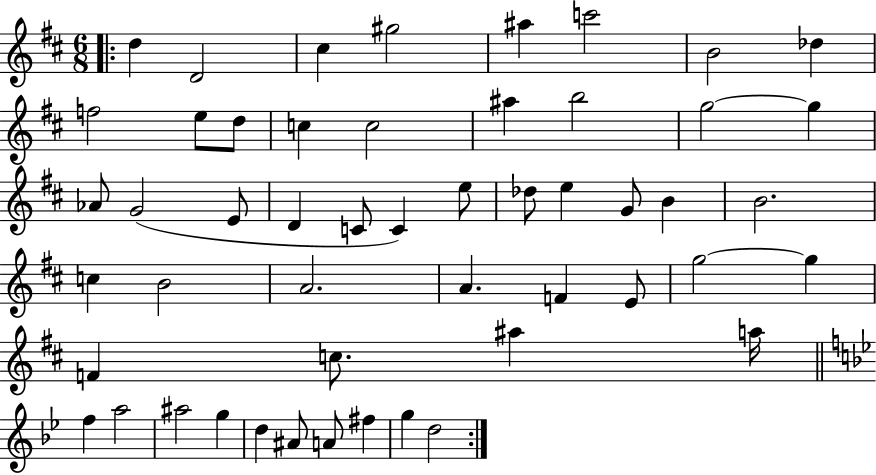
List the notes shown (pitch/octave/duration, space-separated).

D5/q D4/h C#5/q G#5/h A#5/q C6/h B4/h Db5/q F5/h E5/e D5/e C5/q C5/h A#5/q B5/h G5/h G5/q Ab4/e G4/h E4/e D4/q C4/e C4/q E5/e Db5/e E5/q G4/e B4/q B4/h. C5/q B4/h A4/h. A4/q. F4/q E4/e G5/h G5/q F4/q C5/e. A#5/q A5/s F5/q A5/h A#5/h G5/q D5/q A#4/e A4/e F#5/q G5/q D5/h